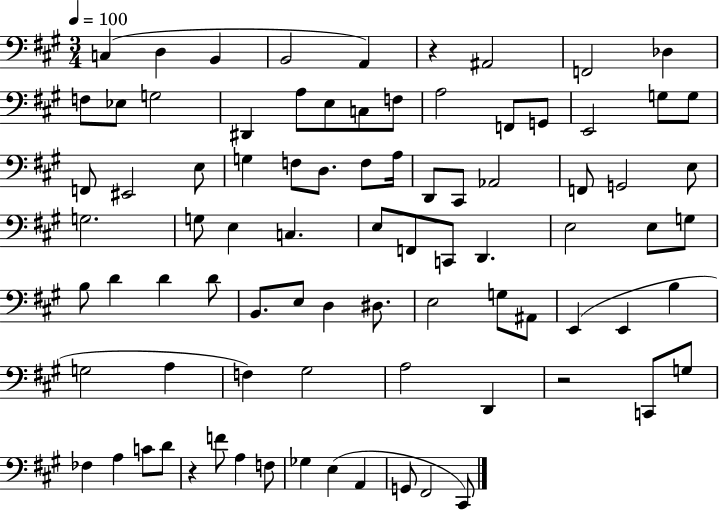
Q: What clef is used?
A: bass